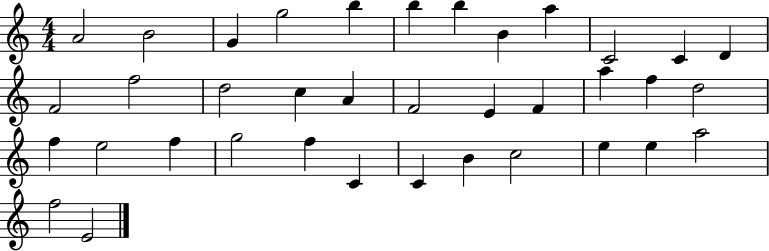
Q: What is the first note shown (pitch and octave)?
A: A4